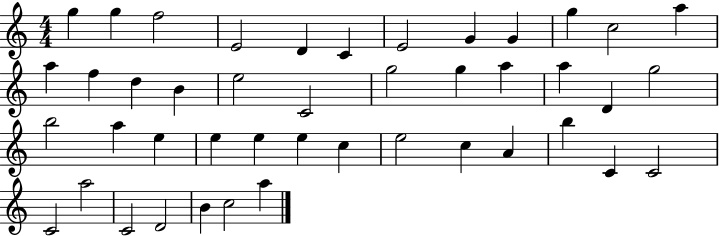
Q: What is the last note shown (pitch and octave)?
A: A5